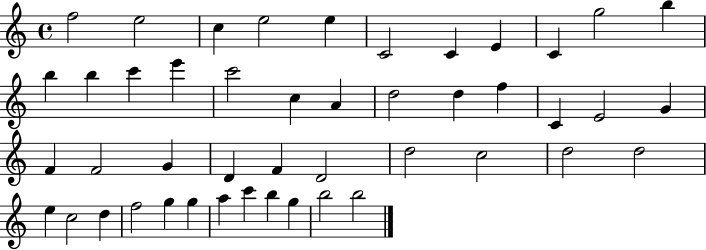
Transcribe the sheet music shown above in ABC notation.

X:1
T:
M:C
L:1/8
K:C
f4 e4 | c2 e4 e2 | C4 C2 E2 | C2 g4 b2 |
b2 b2 c'2 e'2 | c'4 c2 A2 | d4 d2 f2 | C2 E4 G2 |
F2 F4 G2 | D2 F2 D4 | d4 c4 | d4 d4 |
e2 c4 d2 | f4 g2 g2 | a2 c'2 b2 g2 | b4 b4 |]